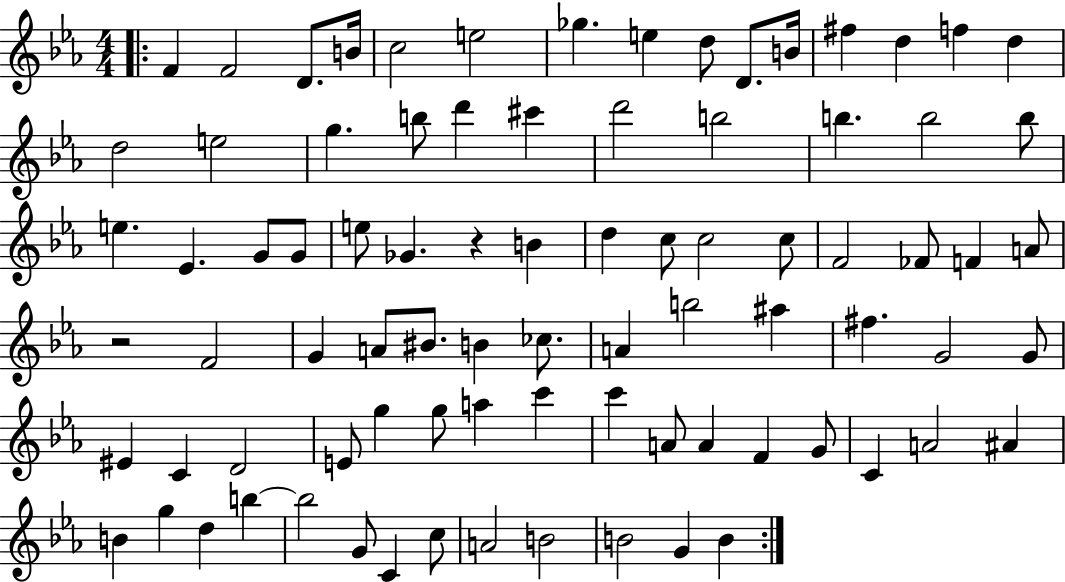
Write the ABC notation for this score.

X:1
T:
M:4/4
L:1/8
K:Eb
|: F2 F4 D3/2 =B/2 | c4 =e4 | _g3 =e2 d D3/2 =B/2 | ^f2 d2 =f2 d2 |
d4 =e4 | g3 =b d'2 ^c'2 | d'4 =b4 | =b3 =b4 =b |
=e3 _E3 G G | =e _G3 z2 =B2 | d2 c c4 c | F4 _F =F2 =A |
z4 F4 | G2 =A ^B3/2 =B2 _c3/2 | =A2 =b4 ^a2 | ^f3 G4 G |
^E2 C2 D4 | =E g2 g =a2 c'2 | c'2 =A =A2 F2 G | C2 =A4 ^A2 |
=B2 g2 d2 =b2- | =b4 G C2 c | =A4 =B4 | =B4 G2 =B2 :|